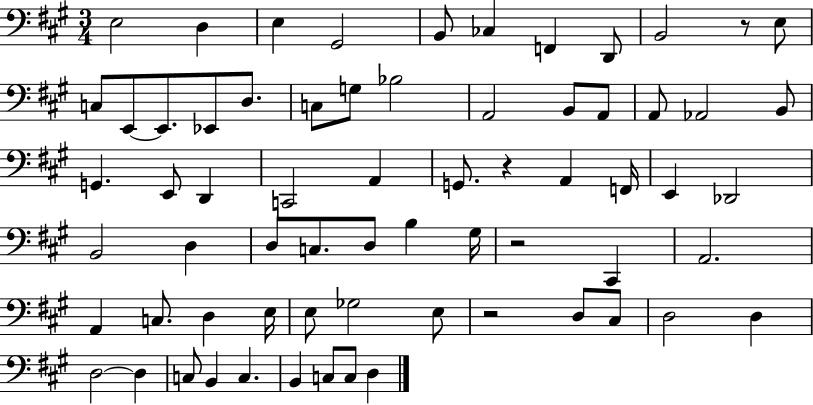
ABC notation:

X:1
T:
M:3/4
L:1/8
K:A clef=bass
E,4 D,2 | E,2 G,,4 | B,, _C,2 =F,,2 D,, | B,,4 z E, |
=C, E,,- E,,3/2 _E,, D,3/2 | =C, =G, _B,4 | A,,4 B,, A,, | A,, _A,,4 B,, |
=G,,3 E,, D,,2 | =C,,4 A,,2 | =G,,3/2 z2 A,,2 =F,,/2 | E,,2 _D,,4 |
B,,4 D,2 | D, =C,3/2 D, B,2 G,/2 | z4 C,,2 | A,,6 |
A,,2 =C,3/2 D,2 E,/2 | E, _G,4 E, | z4 D, C, | D,4 D,2 |
D,4- D,2 | =C, B,,2 =C,3 | B,,2 =C, =C, D,2 |]